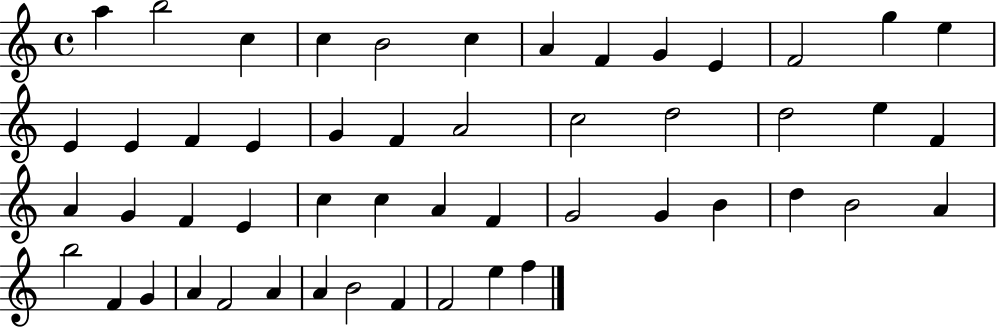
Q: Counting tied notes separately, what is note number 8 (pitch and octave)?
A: F4